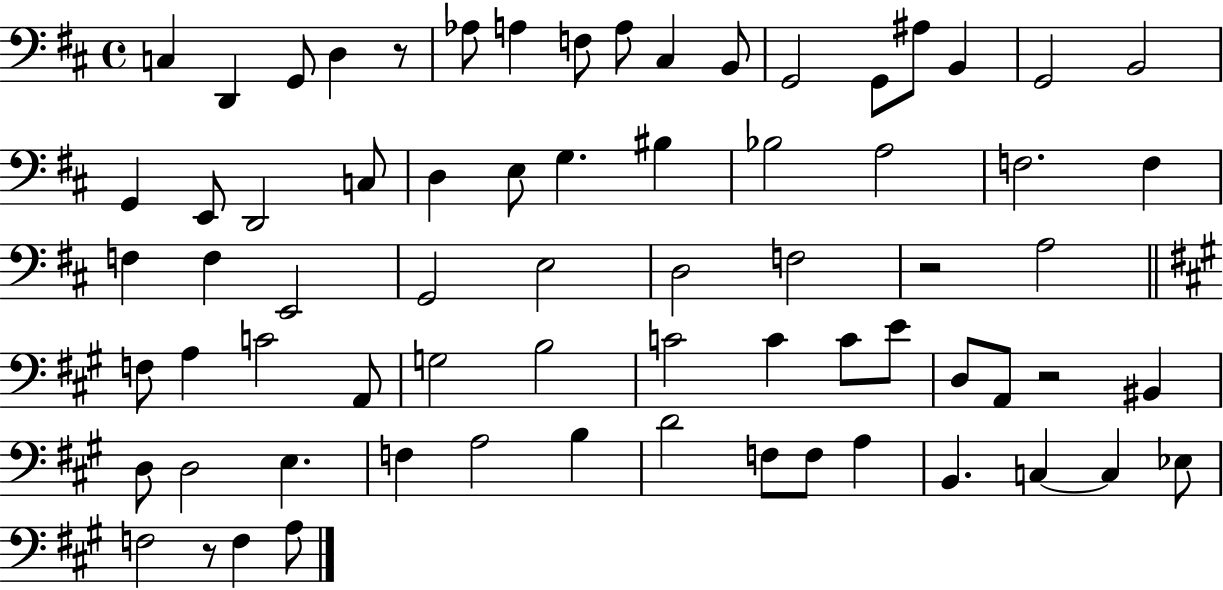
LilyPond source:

{
  \clef bass
  \time 4/4
  \defaultTimeSignature
  \key d \major
  c4 d,4 g,8 d4 r8 | aes8 a4 f8 a8 cis4 b,8 | g,2 g,8 ais8 b,4 | g,2 b,2 | \break g,4 e,8 d,2 c8 | d4 e8 g4. bis4 | bes2 a2 | f2. f4 | \break f4 f4 e,2 | g,2 e2 | d2 f2 | r2 a2 | \break \bar "||" \break \key a \major f8 a4 c'2 a,8 | g2 b2 | c'2 c'4 c'8 e'8 | d8 a,8 r2 bis,4 | \break d8 d2 e4. | f4 a2 b4 | d'2 f8 f8 a4 | b,4. c4~ c4 ees8 | \break f2 r8 f4 a8 | \bar "|."
}